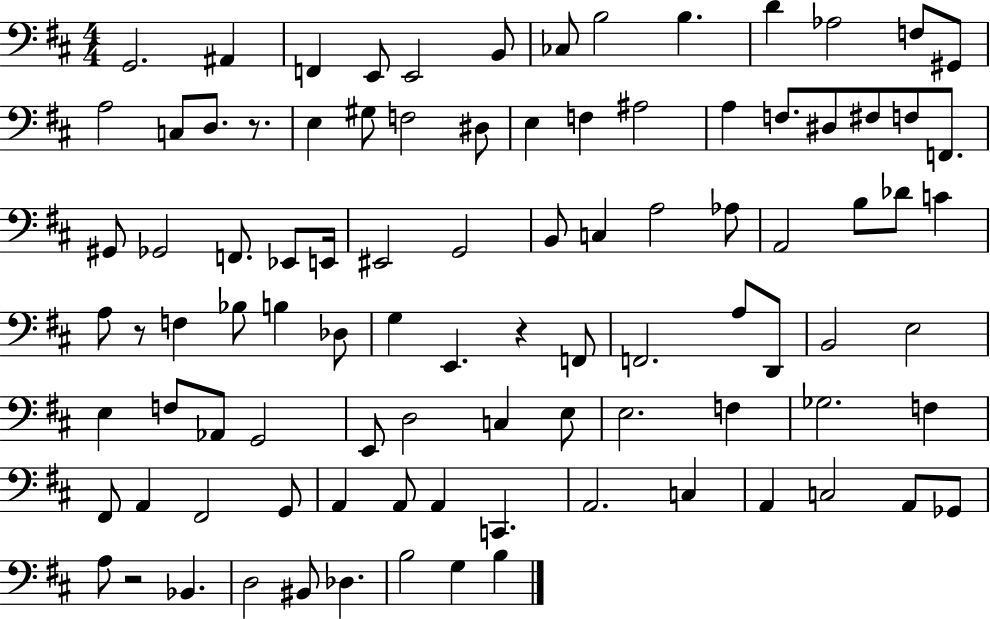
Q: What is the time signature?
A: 4/4